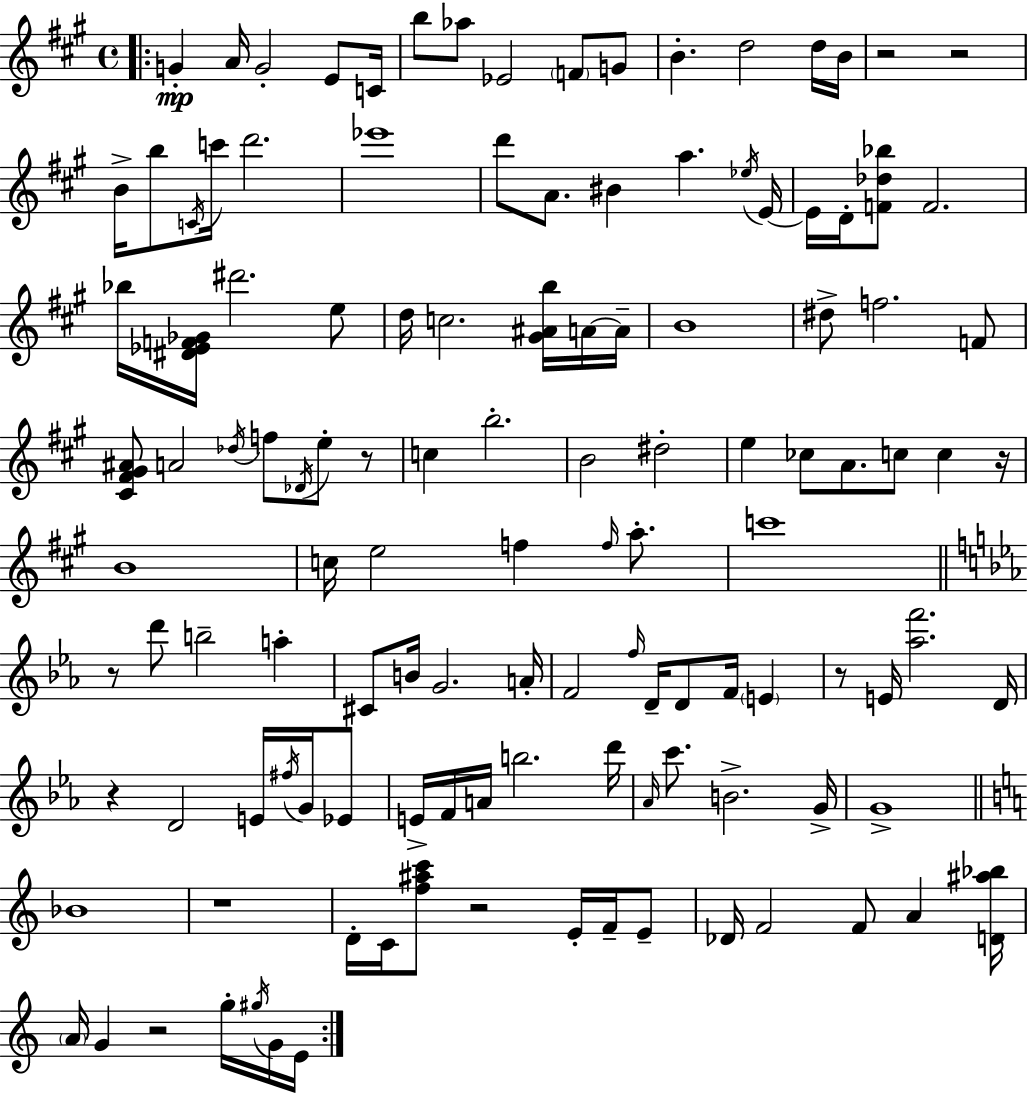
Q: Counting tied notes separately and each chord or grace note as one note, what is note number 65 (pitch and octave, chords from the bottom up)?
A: C6